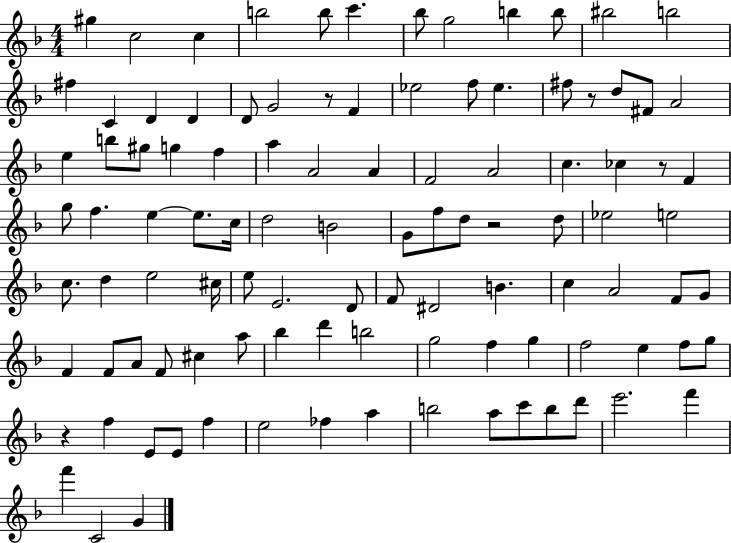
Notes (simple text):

G#5/q C5/h C5/q B5/h B5/e C6/q. Bb5/e G5/h B5/q B5/e B#5/h B5/h F#5/q C4/q D4/q D4/q D4/e G4/h R/e F4/q Eb5/h F5/e Eb5/q. F#5/e R/e D5/e F#4/e A4/h E5/q B5/e G#5/e G5/q F5/q A5/q A4/h A4/q F4/h A4/h C5/q. Cb5/q R/e F4/q G5/e F5/q. E5/q E5/e. C5/s D5/h B4/h G4/e F5/e D5/e R/h D5/e Eb5/h E5/h C5/e. D5/q E5/h C#5/s E5/e E4/h. D4/e F4/e D#4/h B4/q. C5/q A4/h F4/e G4/e F4/q F4/e A4/e F4/e C#5/q A5/e Bb5/q D6/q B5/h G5/h F5/q G5/q F5/h E5/q F5/e G5/e R/q F5/q E4/e E4/e F5/q E5/h Fb5/q A5/q B5/h A5/e C6/e B5/e D6/e E6/h. F6/q F6/q C4/h G4/q